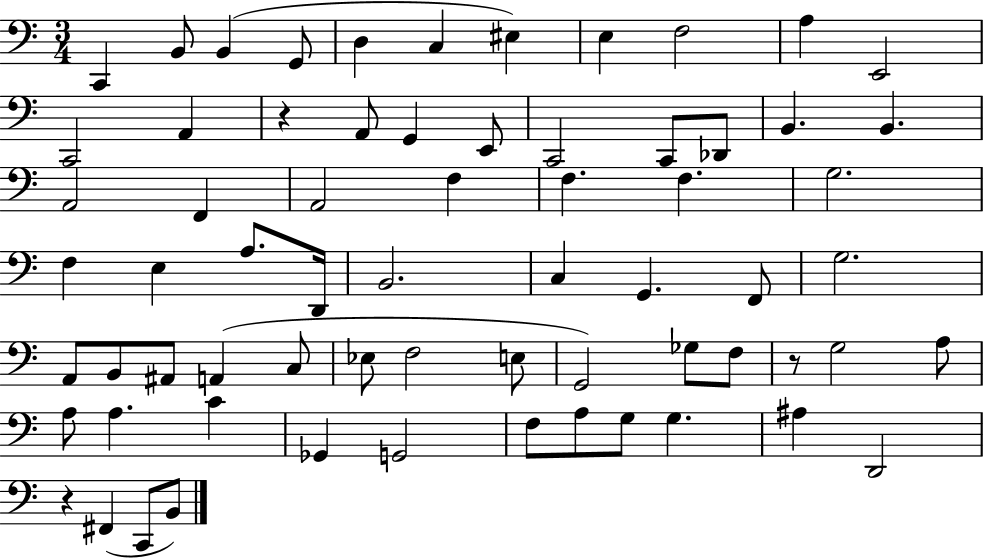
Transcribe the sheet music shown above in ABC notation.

X:1
T:
M:3/4
L:1/8
K:C clef=bass
C,,2 B,, (B,,2 G,, | D,2 C,2 ^E,2) | E,2 F,4 | A,2 E,,4 |
C,,4 A,,2 | z2 A,, G,,2 E,, | C,,4 C,, _D,, | B,,3 B,,3 |
A,,4 F,,2 | A,,4 F,2 | F,3 F,3 | G,6 |
F,2 E,2 A,3/2 D,,/2 | B,,6 | C,2 G,,3 F,, | G,6 |
A,, B,, ^A,, (=A,,2 C, | _E, F,4 =E, | G,,4) _G, F, | z G,4 A, |
A, A,3 C2 | _G,,2 =G,,4 | F, A, G, G,3 | ^A,2 D,,4 |
z2 (^F,,2 C,, B,,) |]